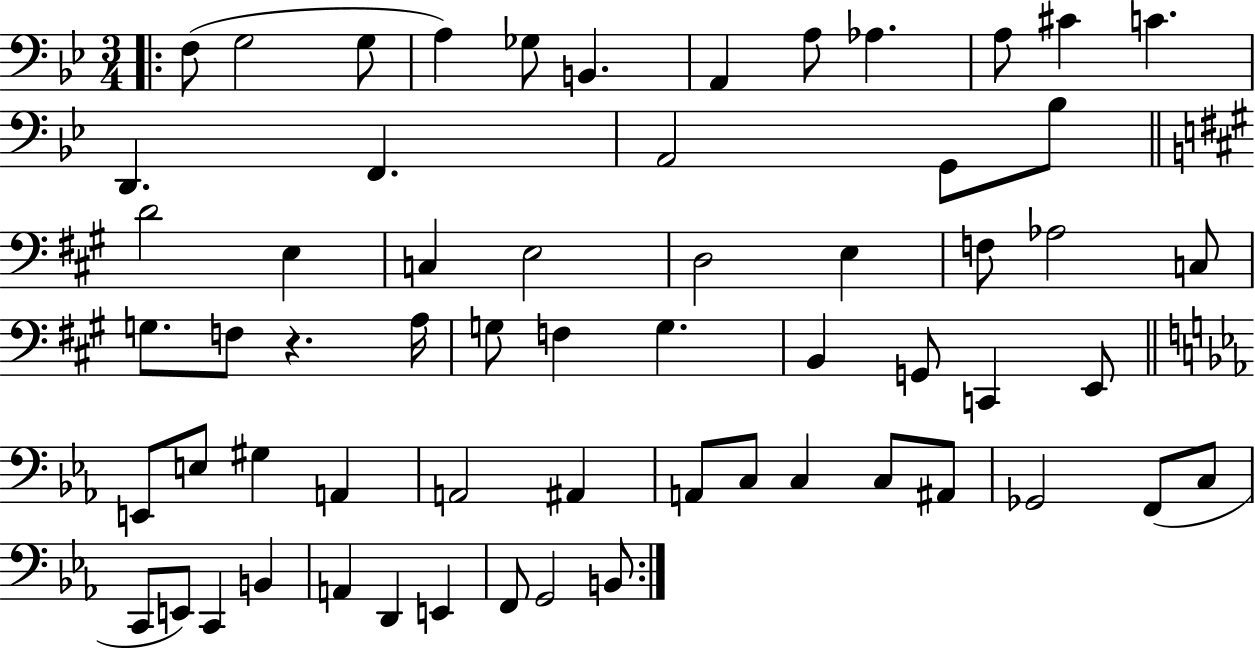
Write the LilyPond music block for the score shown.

{
  \clef bass
  \numericTimeSignature
  \time 3/4
  \key bes \major
  \repeat volta 2 { \bar ".|:" f8( g2 g8 | a4) ges8 b,4. | a,4 a8 aes4. | a8 cis'4 c'4. | \break d,4. f,4. | a,2 g,8 bes8 | \bar "||" \break \key a \major d'2 e4 | c4 e2 | d2 e4 | f8 aes2 c8 | \break g8. f8 r4. a16 | g8 f4 g4. | b,4 g,8 c,4 e,8 | \bar "||" \break \key ees \major e,8 e8 gis4 a,4 | a,2 ais,4 | a,8 c8 c4 c8 ais,8 | ges,2 f,8( c8 | \break c,8 e,8) c,4 b,4 | a,4 d,4 e,4 | f,8 g,2 b,8 | }
}